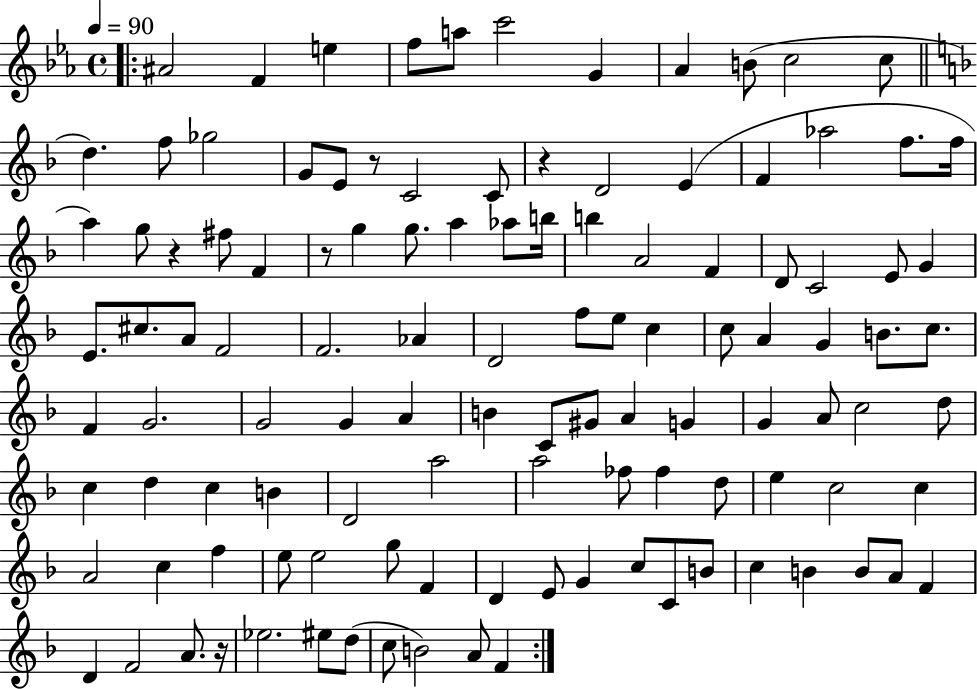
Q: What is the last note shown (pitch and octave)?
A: F4